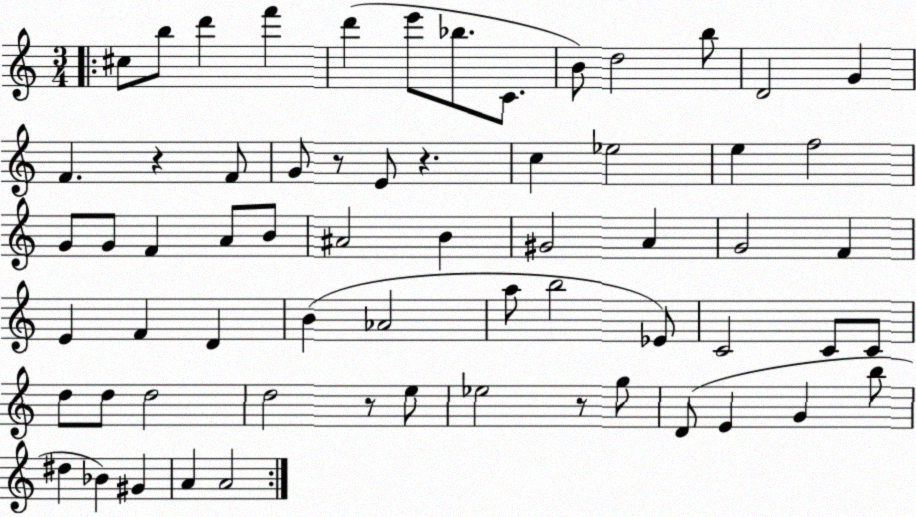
X:1
T:
M:3/4
L:1/8
K:C
|: ^c b d'2 f'2 | (d'2 e' _b3/2 C3/2 | B) d4 b | D4 G2 |
F3 z2 F | G z E z3 | c2 _e4 | e2 f4 |
G G F2 A B | ^A4 B2 | ^G4 A2 | G4 F2 |
E2 F2 D2 | (B2 _A4 | a b4 _E) | C4 C C |
d d d4 | d4 z e | _e4 z g | (D E2 G2 b |
^d2 _B2) ^G2 | A2 A4 :|